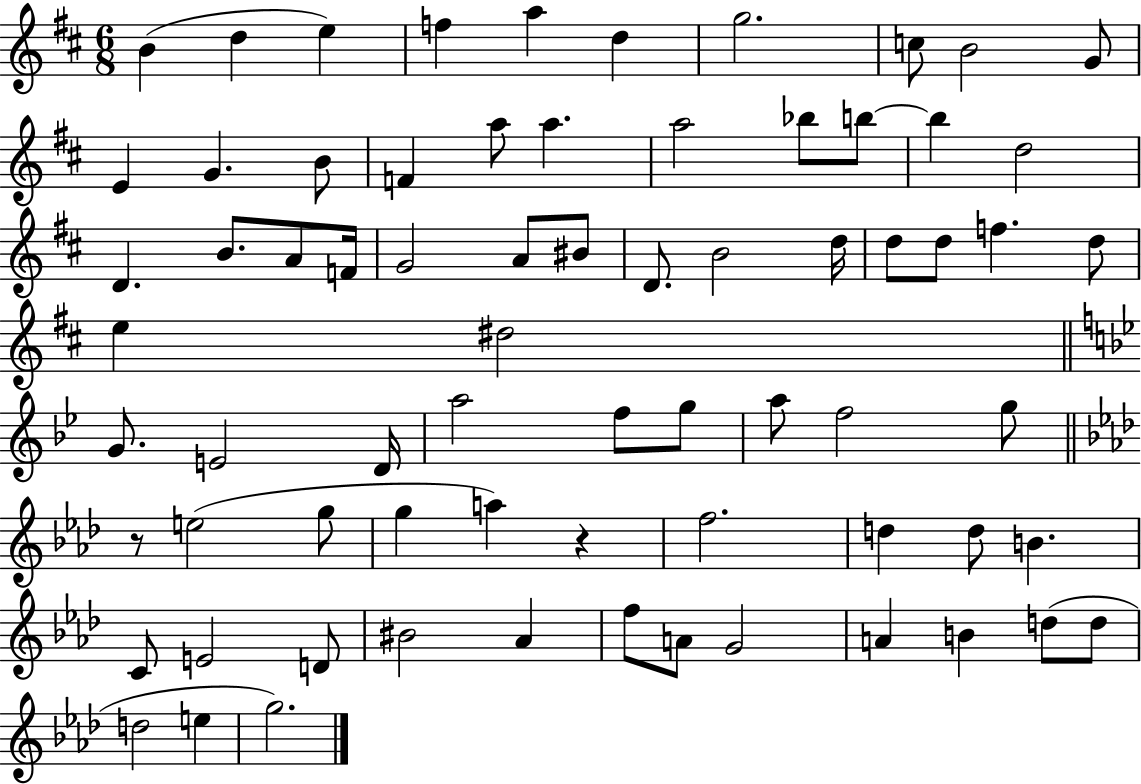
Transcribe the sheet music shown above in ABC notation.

X:1
T:
M:6/8
L:1/8
K:D
(B2 d2 e2) | =f2 a2 d2 | g6 | =c B4 G |
E2 G3 B | =F2 a a3 | a4 _b =b- | b2 d4 |
D3 B3/2 A =F/2 | G4 A ^B | D3/2 B4 d/2 | d d =f3 d |
e2 ^d4 ||
K:Bb
G3/2 =E4 D/2 | a4 f g | a f4 g ||
K:Ab
z (=e4 g | g2 =a2) z2 | f6 | =d2 =d =B3 |
C =E4 =D | ^B4 A2 | f =A G4 | =A2 =B2 (=d =d |
=d4 =e2 | g6) |]